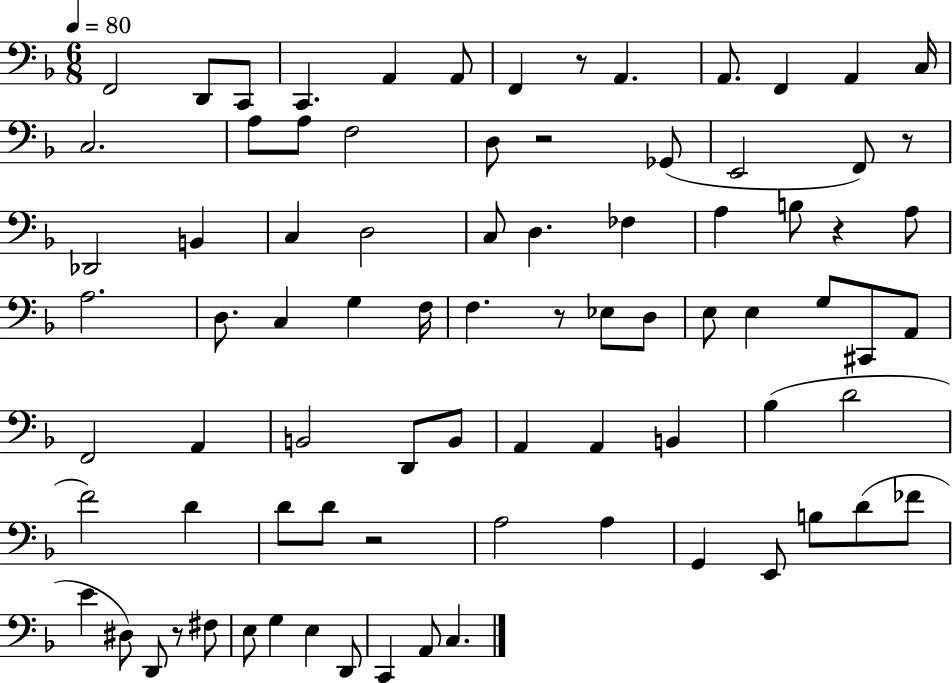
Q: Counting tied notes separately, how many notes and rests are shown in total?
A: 82